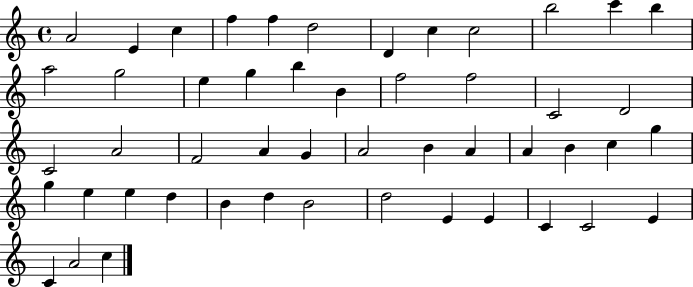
{
  \clef treble
  \time 4/4
  \defaultTimeSignature
  \key c \major
  a'2 e'4 c''4 | f''4 f''4 d''2 | d'4 c''4 c''2 | b''2 c'''4 b''4 | \break a''2 g''2 | e''4 g''4 b''4 b'4 | f''2 f''2 | c'2 d'2 | \break c'2 a'2 | f'2 a'4 g'4 | a'2 b'4 a'4 | a'4 b'4 c''4 g''4 | \break g''4 e''4 e''4 d''4 | b'4 d''4 b'2 | d''2 e'4 e'4 | c'4 c'2 e'4 | \break c'4 a'2 c''4 | \bar "|."
}